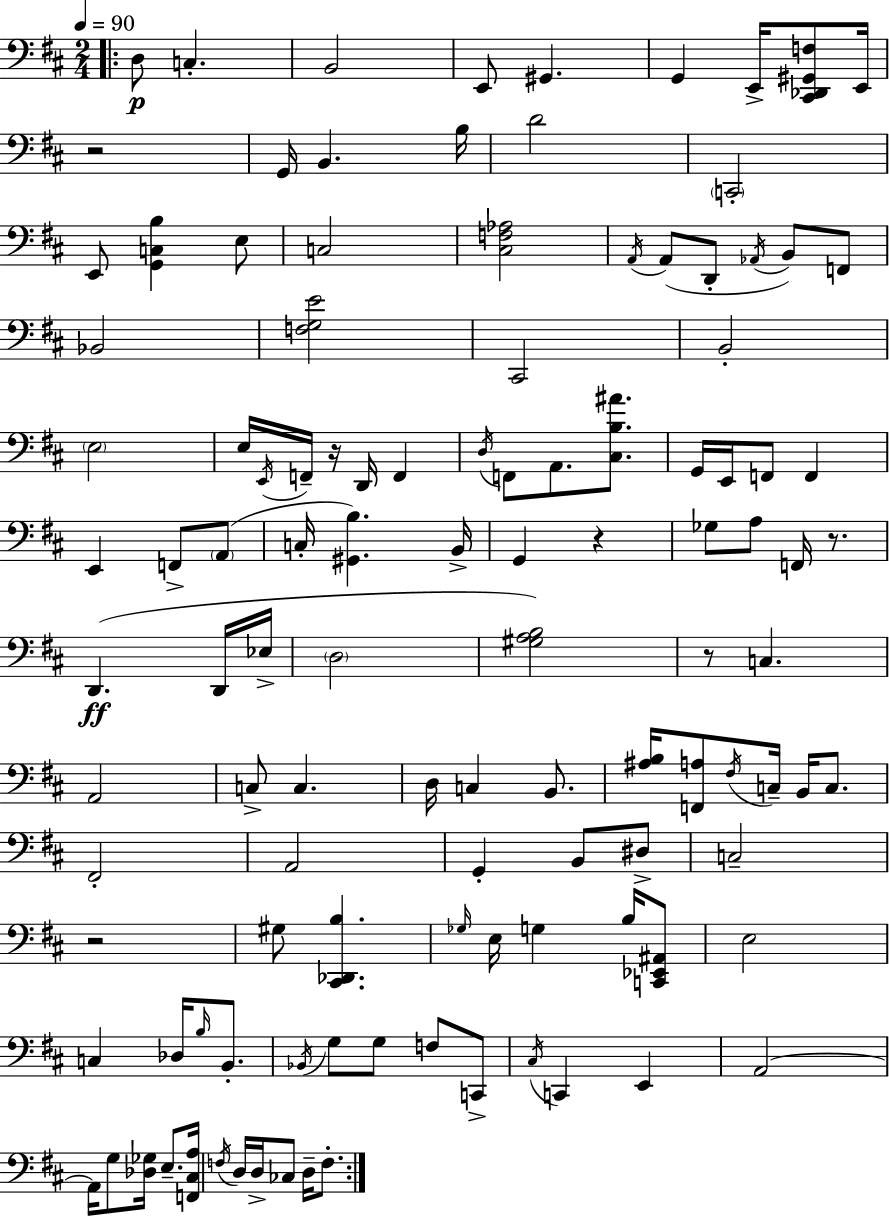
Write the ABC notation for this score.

X:1
T:
M:2/4
L:1/8
Q:1/4=90
K:D clef=bass
|: !p!D, .=C,3 | B,,4 | E,, ^G,,3 | G,,2 !accent!E,,/2 [C,,_D,,^G,,=F,] E,,/2 |
z4 | G,,/2 B,,3 B,/2 | D4 | .=C,,4 |
E,, [G,,=C,B,]2 E, | =C,4 | [C,=F,_A,]4 | {/A,,/2} (A,, .D,, {/_A,,/2} B,,) =F,, |
_B,,4 | [=F,G,E]4 | C,,4 | .B,,4 |
E,4 | E,/2 {/E,,/2} !tenuto!=F,,/2 z/2 D,,/2 =F,,2 | {/D,/2} =F,, A,,3/2 [C,B,^A]3/2 | G,,/2 E,,/2 =F,, =F,,2 |
E,,2 !accent!=F,, (A,, | .=C,/2 [^G,,B,]3) !accent!B,,/2 | G,,2 z2 | _G, A, =F,,/2 z3/2 |
(!ff!D,,3 D,,/2 !accent!_E,/2 | D,4 | [^G,A,B,]4) | z =C,3 |
A,,4 | !accent!=C, =C,3 | D,/2 =C,2 B,,3/2 | [^A,B,]/2 [=F,,=A,] {/^F,/2} !tenuto!=C,/2 B,,/2 =C,3/2 |
.F,,4 | A,,4 | .G,,2 B,, !accent!^D, | !tenuto!=C,4 |
z4 | ^G, [C,,_D,,B,]3 | {_G,/2} E,/2 =G,2 B,/2 [=C,,_E,,^A,,] | E,4 |
=C,2 _D,/2 {B,/2} .B,,3/2 | {/_B,,/2} G, G, =F, !accent!=C,, | {/C,/2} =C,,2 E,,2 | A,,4- |
A,,/2 G, [_D,_G,]/2 !tenuto!E,3/2 [=F,,C,A,]/2 | {/=F,/2} D,/2 !accent!D,/2 _C, !tenuto!D,/2 .=F,3/2 :|